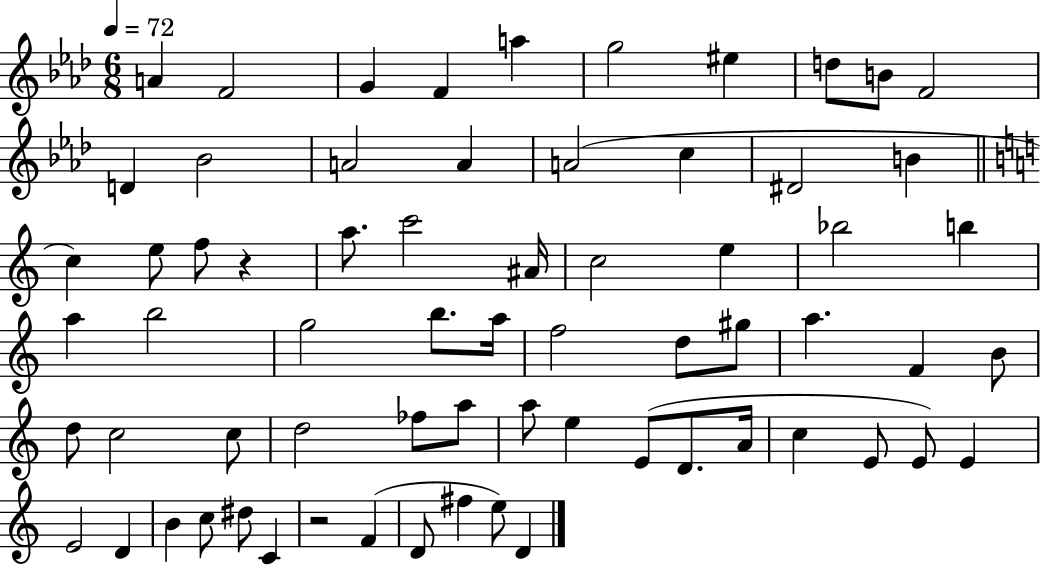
A4/q F4/h G4/q F4/q A5/q G5/h E#5/q D5/e B4/e F4/h D4/q Bb4/h A4/h A4/q A4/h C5/q D#4/h B4/q C5/q E5/e F5/e R/q A5/e. C6/h A#4/s C5/h E5/q Bb5/h B5/q A5/q B5/h G5/h B5/e. A5/s F5/h D5/e G#5/e A5/q. F4/q B4/e D5/e C5/h C5/e D5/h Fb5/e A5/e A5/e E5/q E4/e D4/e. A4/s C5/q E4/e E4/e E4/q E4/h D4/q B4/q C5/e D#5/e C4/q R/h F4/q D4/e F#5/q E5/e D4/q